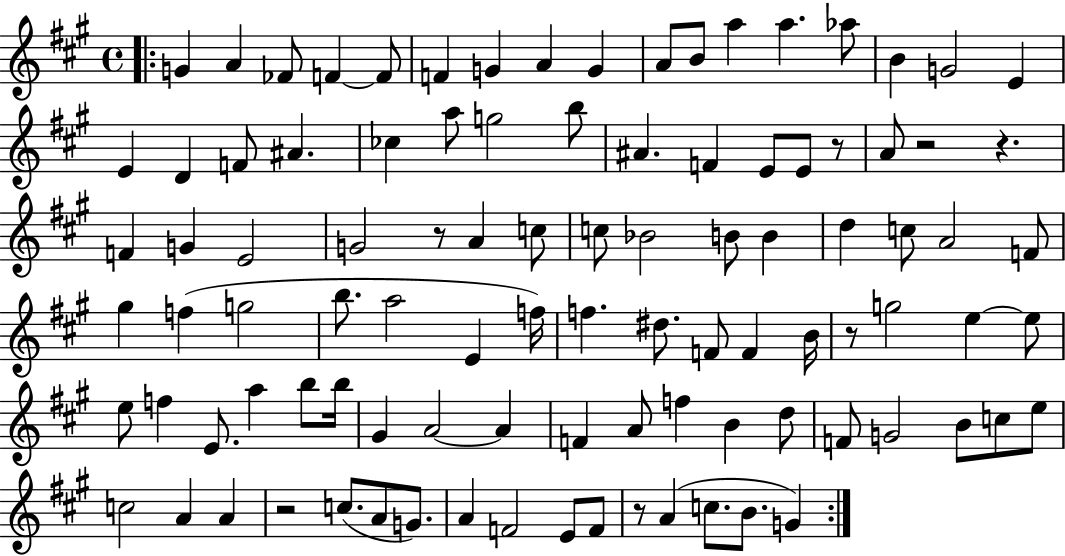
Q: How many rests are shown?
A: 7